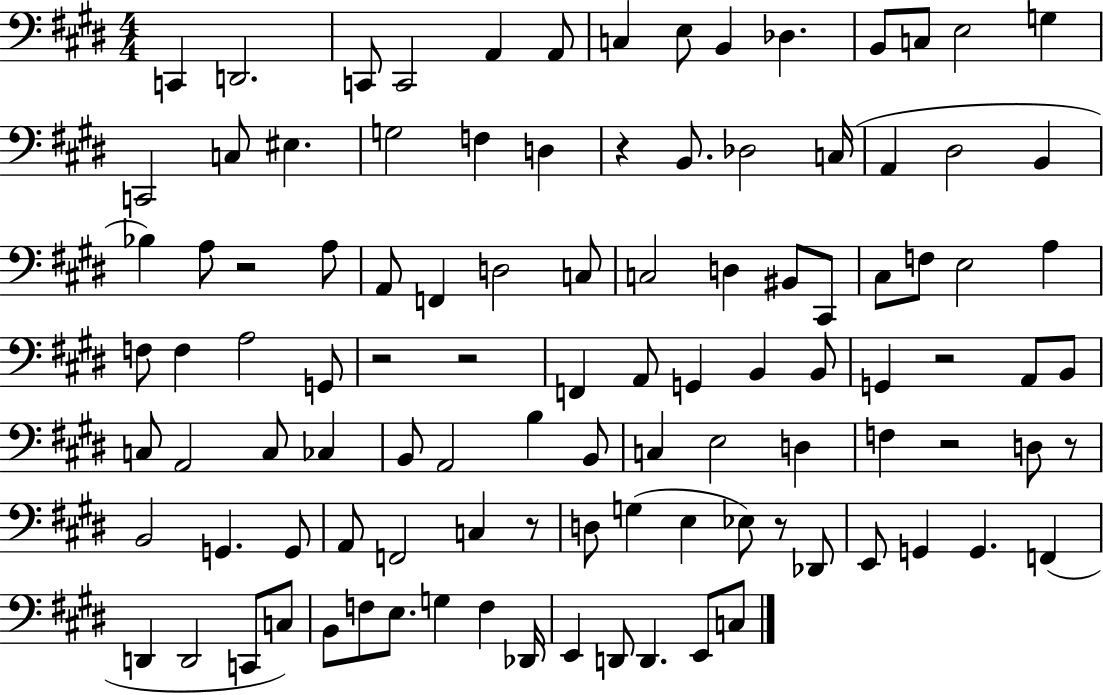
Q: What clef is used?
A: bass